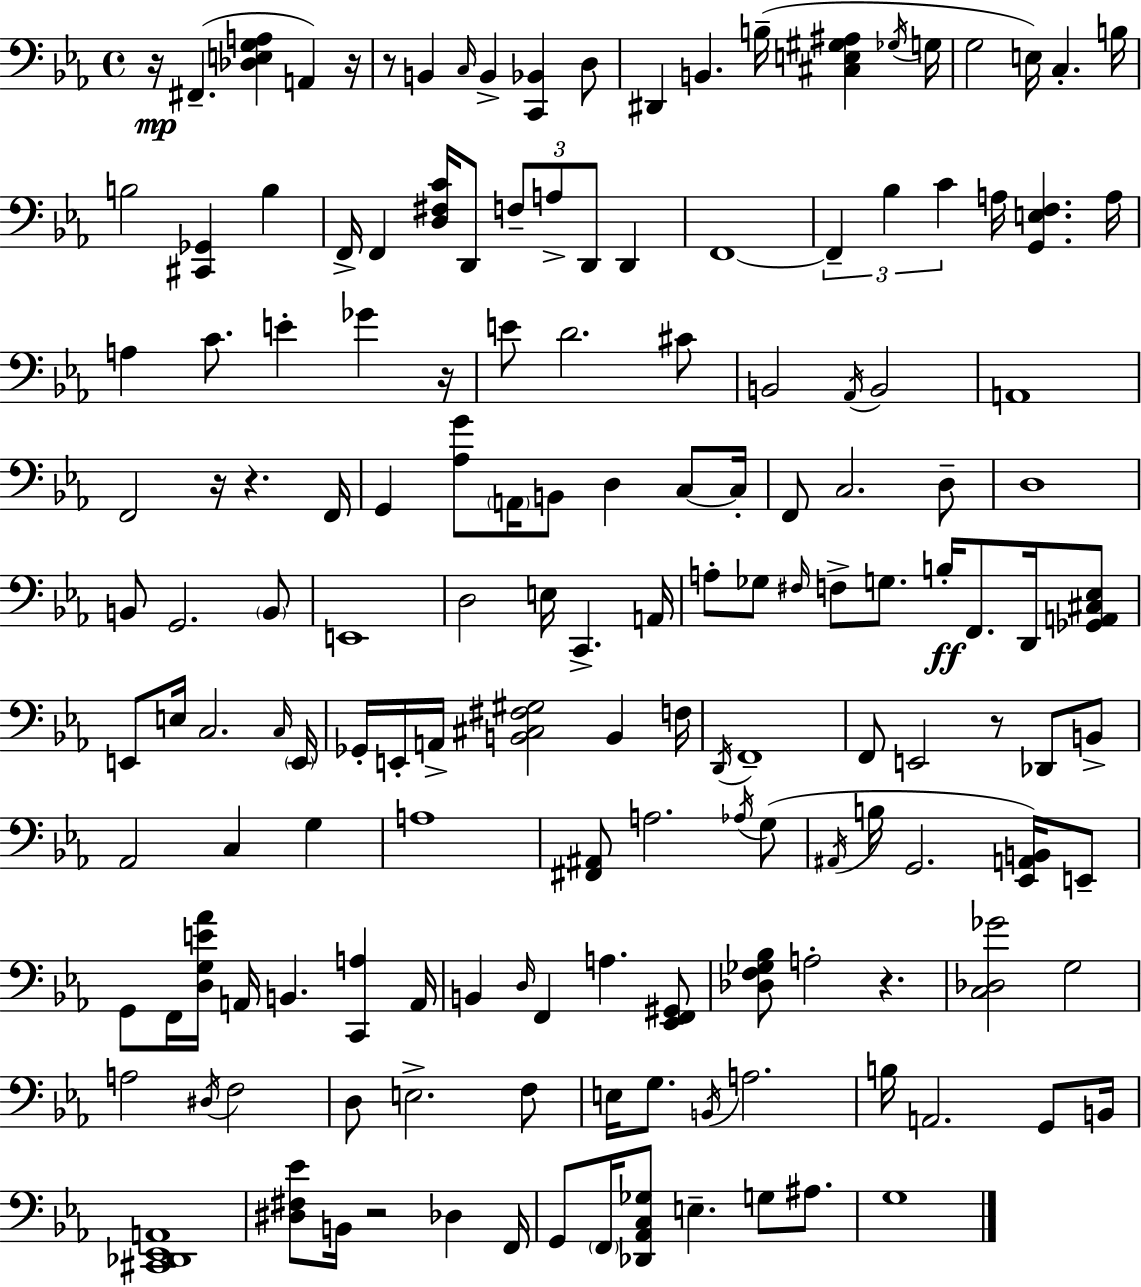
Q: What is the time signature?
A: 4/4